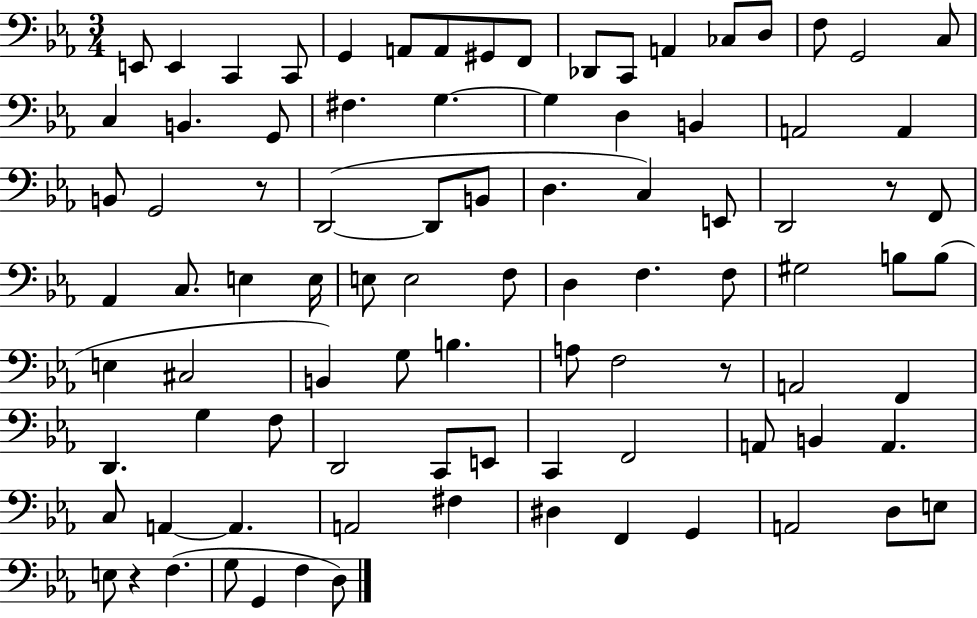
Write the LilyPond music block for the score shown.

{
  \clef bass
  \numericTimeSignature
  \time 3/4
  \key ees \major
  e,8 e,4 c,4 c,8 | g,4 a,8 a,8 gis,8 f,8 | des,8 c,8 a,4 ces8 d8 | f8 g,2 c8 | \break c4 b,4. g,8 | fis4. g4.~ | g4 d4 b,4 | a,2 a,4 | \break b,8 g,2 r8 | d,2~( d,8 b,8 | d4. c4) e,8 | d,2 r8 f,8 | \break aes,4 c8. e4 e16 | e8 e2 f8 | d4 f4. f8 | gis2 b8 b8( | \break e4 cis2 | b,4) g8 b4. | a8 f2 r8 | a,2 f,4 | \break d,4. g4 f8 | d,2 c,8 e,8 | c,4 f,2 | a,8 b,4 a,4. | \break c8 a,4~ a,4. | a,2 fis4 | dis4 f,4 g,4 | a,2 d8 e8 | \break e8 r4 f4.( | g8 g,4 f4 d8) | \bar "|."
}